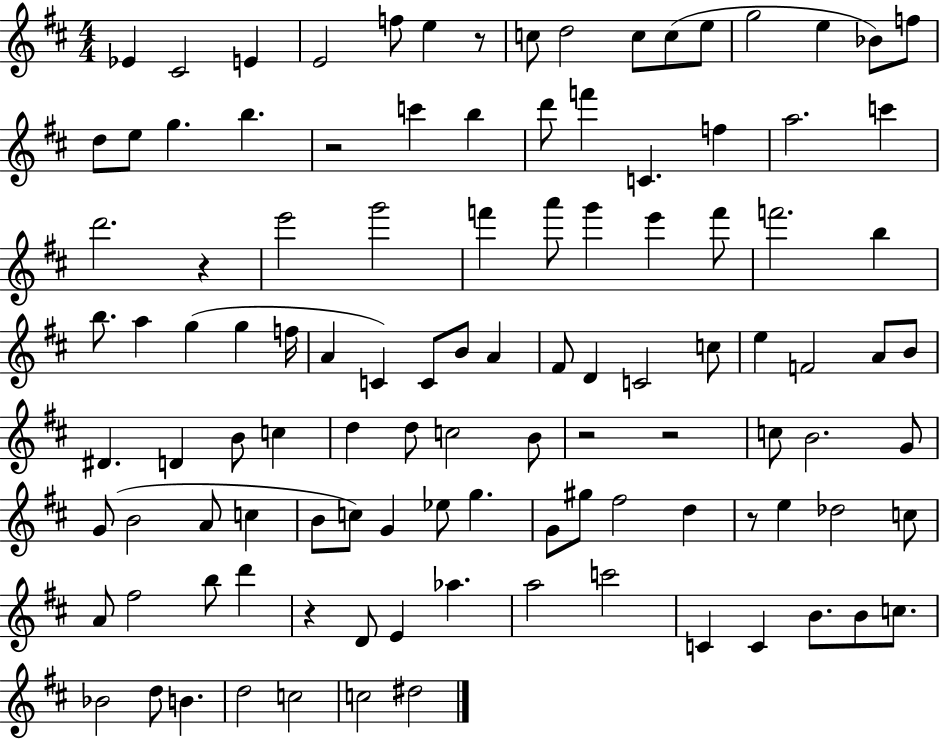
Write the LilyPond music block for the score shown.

{
  \clef treble
  \numericTimeSignature
  \time 4/4
  \key d \major
  ees'4 cis'2 e'4 | e'2 f''8 e''4 r8 | c''8 d''2 c''8 c''8( e''8 | g''2 e''4 bes'8) f''8 | \break d''8 e''8 g''4. b''4. | r2 c'''4 b''4 | d'''8 f'''4 c'4. f''4 | a''2. c'''4 | \break d'''2. r4 | e'''2 g'''2 | f'''4 a'''8 g'''4 e'''4 f'''8 | f'''2. b''4 | \break b''8. a''4 g''4( g''4 f''16 | a'4 c'4) c'8 b'8 a'4 | fis'8 d'4 c'2 c''8 | e''4 f'2 a'8 b'8 | \break dis'4. d'4 b'8 c''4 | d''4 d''8 c''2 b'8 | r2 r2 | c''8 b'2. g'8 | \break g'8( b'2 a'8 c''4 | b'8 c''8) g'4 ees''8 g''4. | g'8 gis''8 fis''2 d''4 | r8 e''4 des''2 c''8 | \break a'8 fis''2 b''8 d'''4 | r4 d'8 e'4 aes''4. | a''2 c'''2 | c'4 c'4 b'8. b'8 c''8. | \break bes'2 d''8 b'4. | d''2 c''2 | c''2 dis''2 | \bar "|."
}